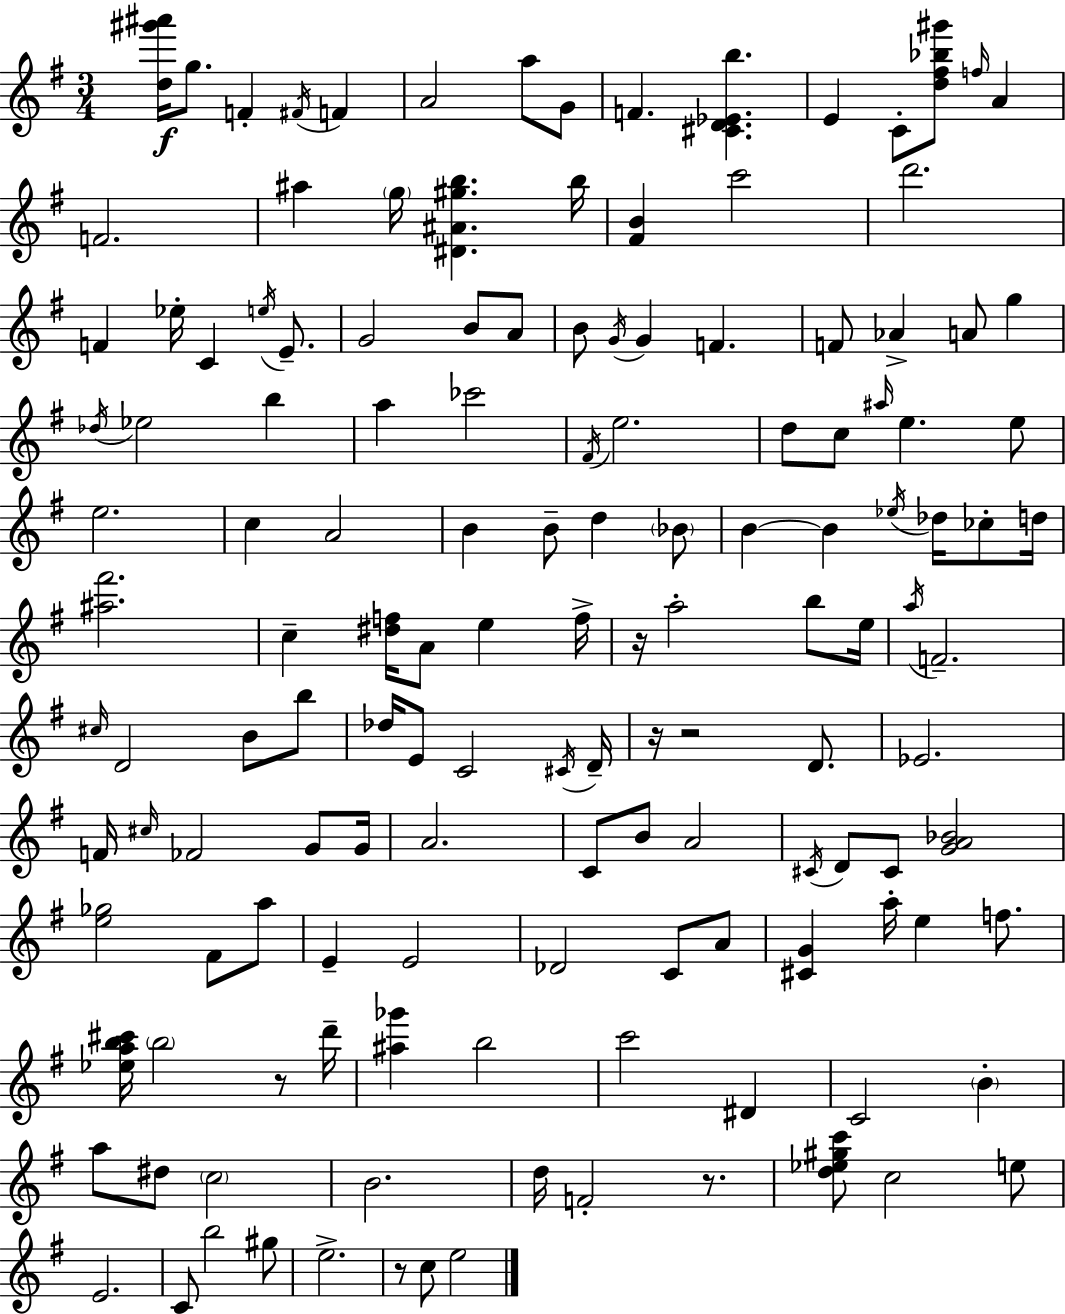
[D5,G#6,A#6]/s G5/e. F4/q {F#4/s} F4/q A4/h A5/e G4/e F4/q. [C#4,D4,Eb4,B5]/q. E4/q C4/e [D5,F#5,Bb5,G#6]/e {F5/s} A4/q F4/h. A#5/q G5/s [D#4,A#4,G#5,B5]/q. B5/s [F#4,B4]/q C6/h D6/h. F4/q Eb5/s C4/q {E5/s} E4/e. G4/h B4/e A4/e B4/e {G4/s} G4/q F4/q. F4/e Ab4/q A4/e G5/q {Db5/s} Eb5/h B5/q A5/q Cb6/h {F#4/s} E5/h. D5/e C5/e {A#5/s} E5/q. E5/e E5/h. C5/q A4/h B4/q B4/e D5/q Bb4/e B4/q B4/q {Eb5/s} Db5/s Cb5/e D5/s [A#5,F#6]/h. C5/q [D#5,F5]/s A4/e E5/q F5/s R/s A5/h B5/e E5/s {A5/s} F4/h. {C#5/s} D4/h B4/e B5/e Db5/s E4/e C4/h {C#4/s} D4/s R/s R/h D4/e. Eb4/h. F4/s {C#5/s} Fb4/h G4/e G4/s A4/h. C4/e B4/e A4/h {C#4/s} D4/e C#4/e [G4,A4,Bb4]/h [E5,Gb5]/h F#4/e A5/e E4/q E4/h Db4/h C4/e A4/e [C#4,G4]/q A5/s E5/q F5/e. [Eb5,A5,B5,C#6]/s B5/h R/e D6/s [A#5,Gb6]/q B5/h C6/h D#4/q C4/h B4/q A5/e D#5/e C5/h B4/h. D5/s F4/h R/e. [D5,Eb5,G#5,C6]/e C5/h E5/e E4/h. C4/e B5/h G#5/e E5/h. R/e C5/e E5/h